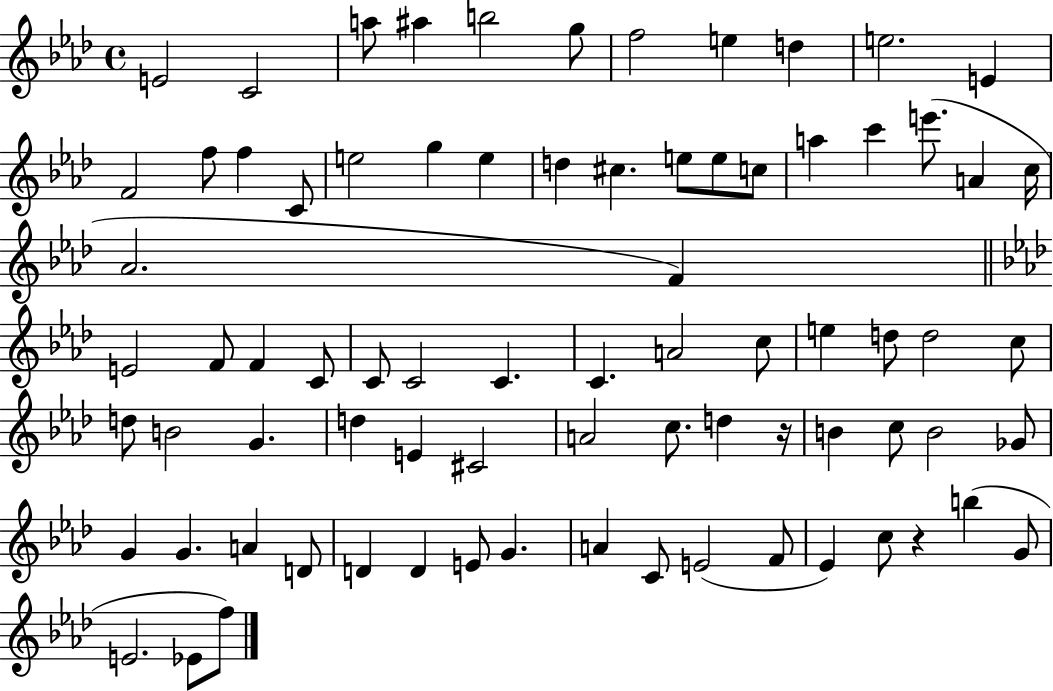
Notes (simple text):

E4/h C4/h A5/e A#5/q B5/h G5/e F5/h E5/q D5/q E5/h. E4/q F4/h F5/e F5/q C4/e E5/h G5/q E5/q D5/q C#5/q. E5/e E5/e C5/e A5/q C6/q E6/e. A4/q C5/s Ab4/h. F4/q E4/h F4/e F4/q C4/e C4/e C4/h C4/q. C4/q. A4/h C5/e E5/q D5/e D5/h C5/e D5/e B4/h G4/q. D5/q E4/q C#4/h A4/h C5/e. D5/q R/s B4/q C5/e B4/h Gb4/e G4/q G4/q. A4/q D4/e D4/q D4/q E4/e G4/q. A4/q C4/e E4/h F4/e Eb4/q C5/e R/q B5/q G4/e E4/h. Eb4/e F5/e